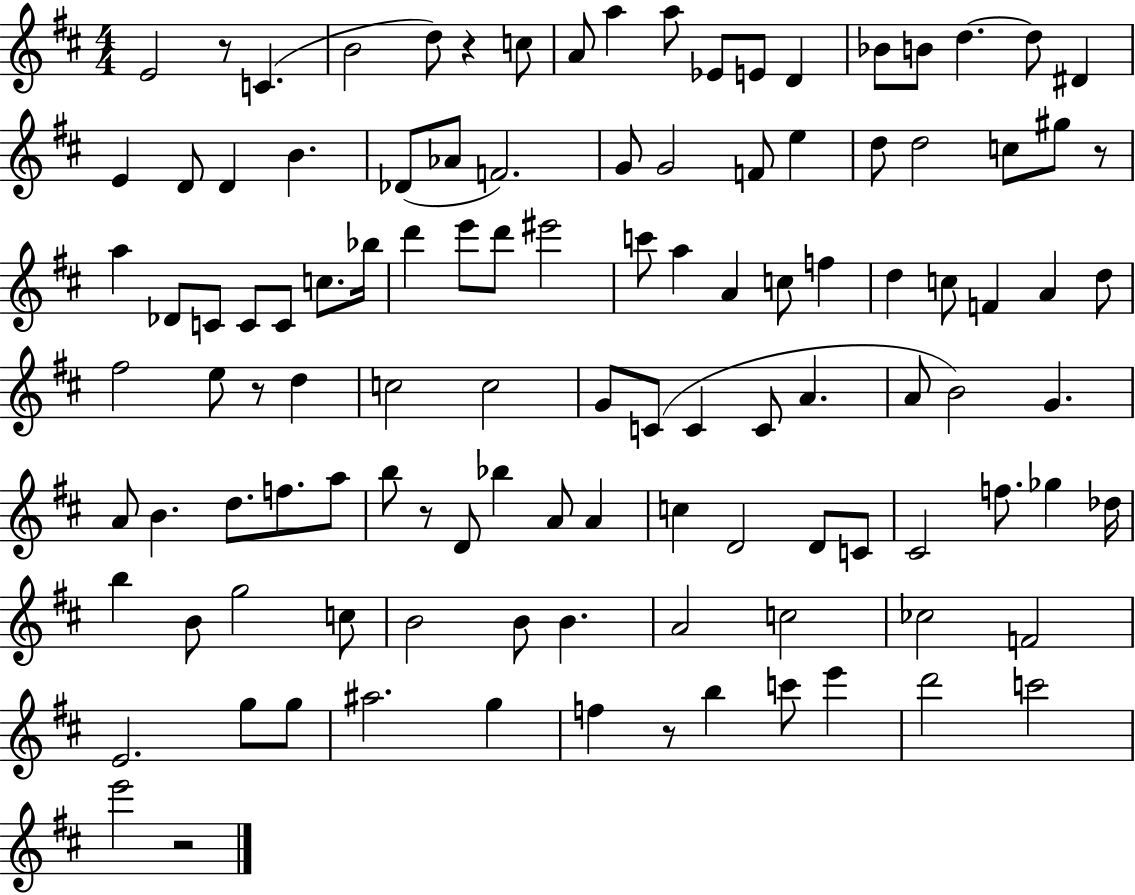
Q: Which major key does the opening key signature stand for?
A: D major